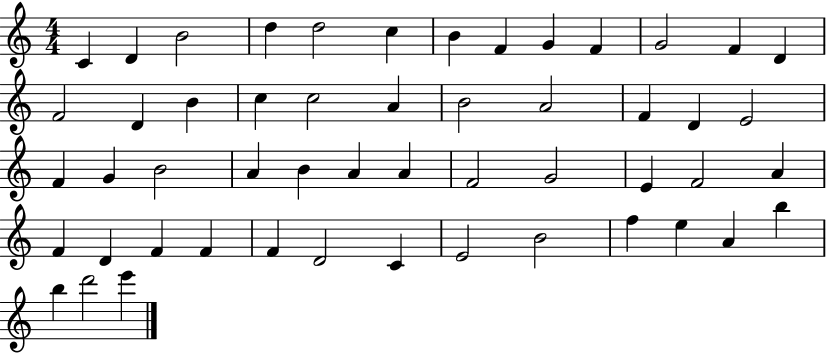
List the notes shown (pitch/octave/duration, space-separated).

C4/q D4/q B4/h D5/q D5/h C5/q B4/q F4/q G4/q F4/q G4/h F4/q D4/q F4/h D4/q B4/q C5/q C5/h A4/q B4/h A4/h F4/q D4/q E4/h F4/q G4/q B4/h A4/q B4/q A4/q A4/q F4/h G4/h E4/q F4/h A4/q F4/q D4/q F4/q F4/q F4/q D4/h C4/q E4/h B4/h F5/q E5/q A4/q B5/q B5/q D6/h E6/q